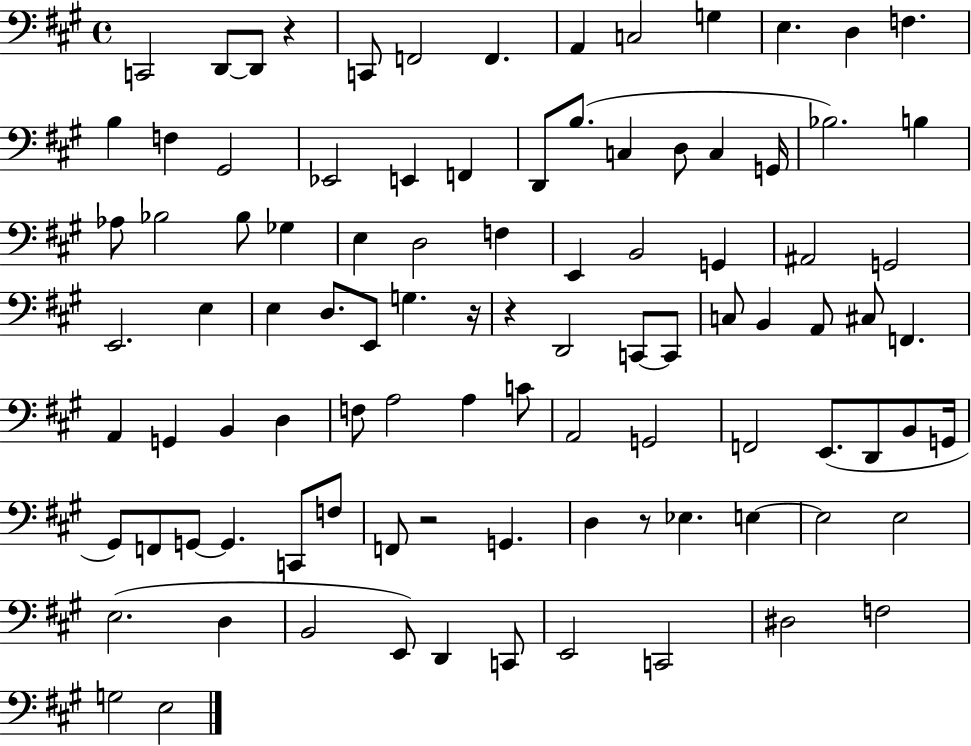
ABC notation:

X:1
T:
M:C
L:1/8
K:A clef=bass
=C,,4 D,,- D,, z2 | =C,, =F,,4 =F,,3 | A,,2 =C,4 =G,2 | E,3 D,2 =F,3 |
B,2 =F,2 G,,4 | _E,,4 =E,,2 =F,,2 | D,, (B,3/2 =C,2 D, =C,2 =G,,/2 | _B,6) =B,2 |
_A, _B,4 _B, _G,2 | E,2 D,4 =F,2 | E,,2 B,,4 =G,,2 | ^A,,4 =G,,4 |
E,,6 E,2 | E,2 D,3/2 E,, =G,3 z/2 | z2 D,,4 =C,,- =C,, | =C, B,,2 A,, ^C, =F,,3 |
A,,2 =G,,2 B,,2 D,2 | =F, A,4 A,2 =C | A,,4 =G,,4 | =F,,4 (E,,3/2 D,, B,, =G,,/2 |
G,,) =F,, =G,,- =G,,3 =C,, =F, | =F,, z4 =G,,3 | D,2 z _E,3 =E,2- | E,4 E,4 |
(E,6 D,2 | B,,4 E,,) D,,2 =C,, | E,,4 =C,,4 | ^D,4 =F,4 |
=G,4 E,4 |]